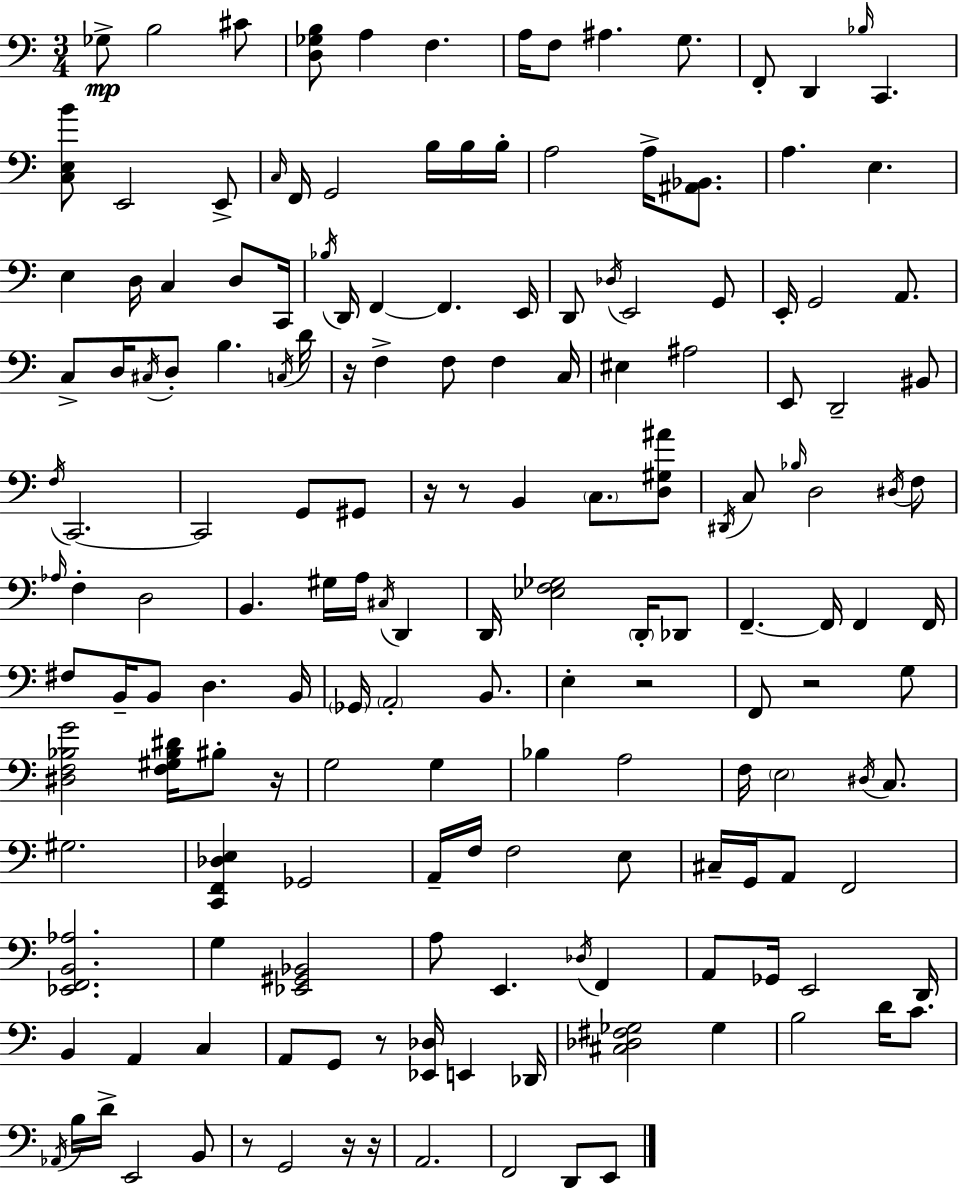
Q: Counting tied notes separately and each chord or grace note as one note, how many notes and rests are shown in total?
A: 168